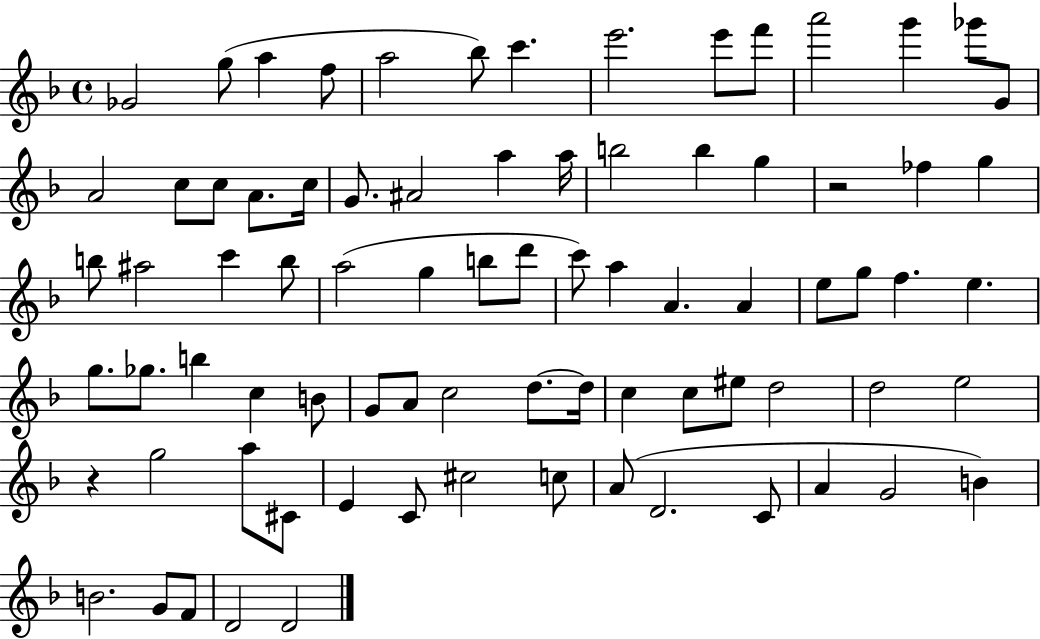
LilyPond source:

{
  \clef treble
  \time 4/4
  \defaultTimeSignature
  \key f \major
  ges'2 g''8( a''4 f''8 | a''2 bes''8) c'''4. | e'''2. e'''8 f'''8 | a'''2 g'''4 ges'''8 g'8 | \break a'2 c''8 c''8 a'8. c''16 | g'8. ais'2 a''4 a''16 | b''2 b''4 g''4 | r2 fes''4 g''4 | \break b''8 ais''2 c'''4 b''8 | a''2( g''4 b''8 d'''8 | c'''8) a''4 a'4. a'4 | e''8 g''8 f''4. e''4. | \break g''8. ges''8. b''4 c''4 b'8 | g'8 a'8 c''2 d''8.~ d''16 | c''4 c''8 eis''8 d''2 | d''2 e''2 | \break r4 g''2 a''8 cis'8 | e'4 c'8 cis''2 c''8 | a'8( d'2. c'8 | a'4 g'2 b'4) | \break b'2. g'8 f'8 | d'2 d'2 | \bar "|."
}